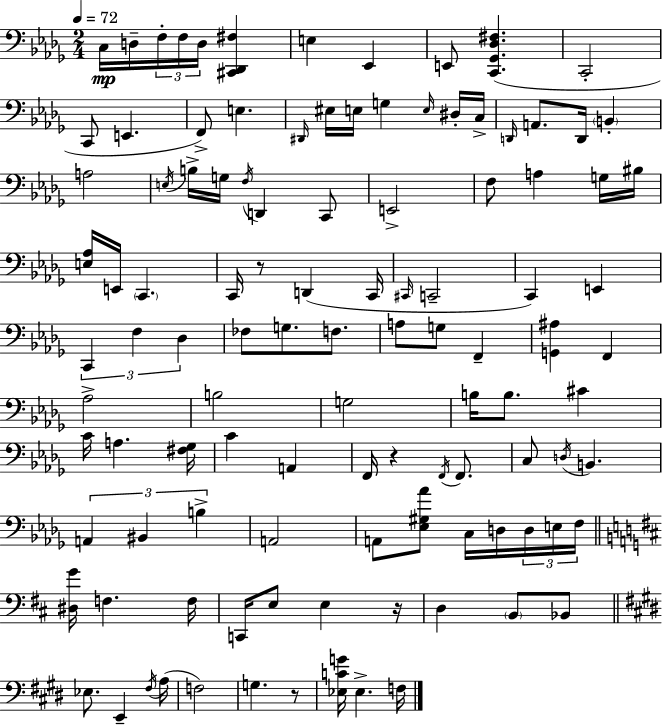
{
  \clef bass
  \numericTimeSignature
  \time 2/4
  \key bes \minor
  \tempo 4 = 72
  c16\mp d16-- \tuplet 3/2 { f16-. f16 d16 } <cis, des, fis>4 | e4 ees,4 | e,8 <c, ges, des fis>4.( | c,2-. | \break c,8 e,4. | f,8->) e4. | \grace { dis,16 } eis16 e16 g4 \grace { e16 } dis16-. c16-> | \grace { d,16 } a,8. d,16 \parenthesize b,4-. | \break a2 | \acciaccatura { e16 } b16-> g16 \acciaccatura { f16 } d,4 c,8 | e,2-> | f8 a4 g16 bis16 | \break <e aes>16 e,16 \parenthesize c,4. | c,16 r8 d,4( c,16 | \grace { cis,16 } c,2-- | c,4) e,4 | \break \tuplet 3/2 { c,4 f4 des4 } | fes8 g8. f8. | a8 g8 f,4-- | <g, ais>4 f,4 | \break aes2-> | b2 | g2 | b16 b8. cis'4 | \break c'16 a4. <fis ges>16 | c'4 a,4 | f,16 r4 \acciaccatura { f,16 } f,8. | c8 \acciaccatura { d16 } b,4. | \break \tuplet 3/2 { a,4 bis,4 b4-> } | a,2 | a,8 <ees gis aes'>8 c16 d16 \tuplet 3/2 { d16 e16 f16 } | \bar "||" \break \key b \minor <dis g'>16 f4. f16 | c,16 e8 e4 r16 | d4 \parenthesize b,8 bes,8 | \bar "||" \break \key e \major ees8. e,4-- \acciaccatura { fis16 }( a16 | f2) | g4. r8 | <ees c' g'>16 ees4.-> f16 | \break \bar "|."
}